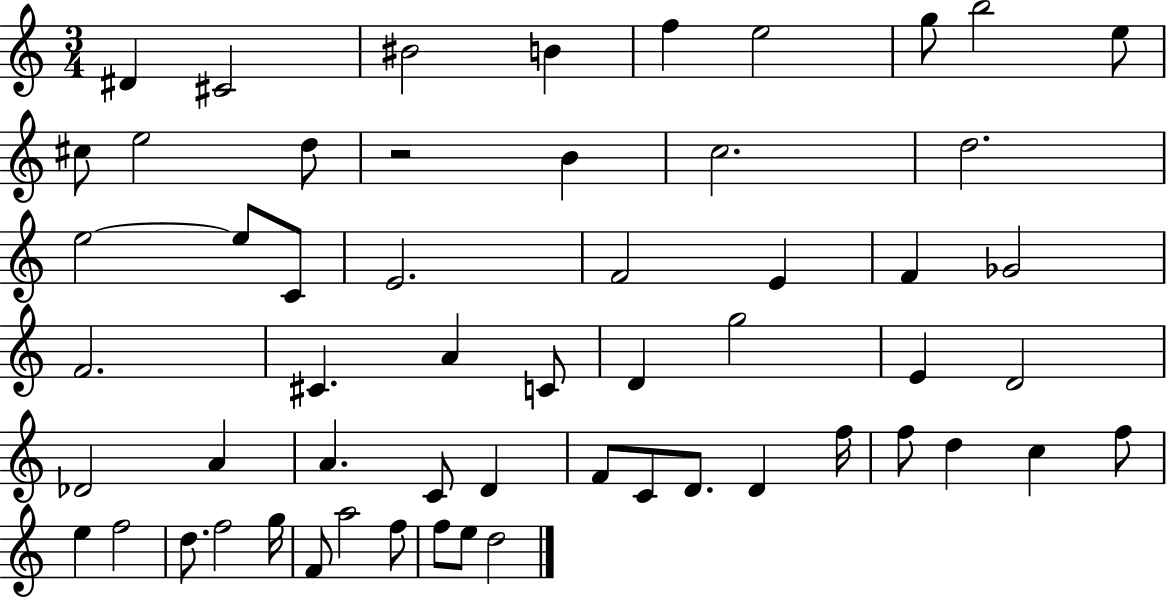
X:1
T:
M:3/4
L:1/8
K:C
^D2 ^C4 | ^B4 =B2 | f2 e4 | g b4 e |
^c e4 d | z4 B2 | c6 | d6 |
e4- e C | E6 | F4 E2 | F2 _G4 |
F6 | ^C3 A2 =C | D2 g4 | E2 D4 |
_D4 A2 | A3 C D2 | F C D3/2 D2 f/2 | f d2 c2 f |
e2 f4 | d3/2 f4 g/2 | F a4 f | f e d4 |]